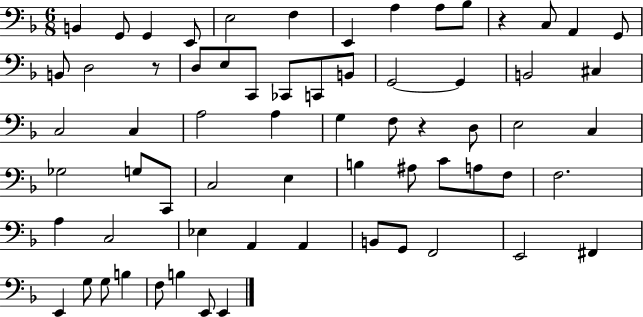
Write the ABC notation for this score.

X:1
T:
M:6/8
L:1/8
K:F clef=bass
=B,,2 G,, G,,2 E,, | E,4 F,2 | E,,2 A,2 A, B, | z2 C, A,,2 G,, |
=B,, D,4 z | D, E, C,, _C,, =C,, =B,, | G,,4- G,,2 | =B,,4 ^C,2 |
C,4 C,2 | A,4 A,2 | G,2 F, z2 D, | E,4 C,2 |
_G,4 =G, C,, | C,4 E,2 | =B,2 ^A, C =A, F, | F,6 |
A,2 C,4 | _E,2 A,,2 A,,2 | =B,, G,, F,,4 | E,,4 ^F,,2 |
E,,2 G, G, =B,2 | F, =B,2 E,, E,,2 |]